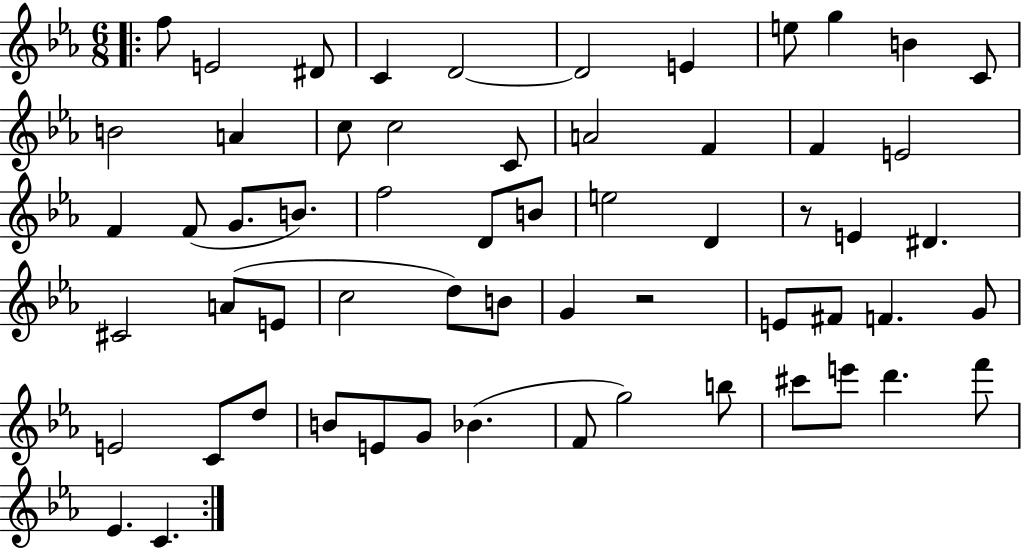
X:1
T:
M:6/8
L:1/8
K:Eb
|: f =E4 ^D | C2 D4- | D4 =E2 | =e g2 =B2 C |
=B4 =A2 | c c4 C | =A4 F2 | F2 =E4 |
F2 (F G3/2 =B3/2) | f4 D =B | =e4 D2 | z =E2 ^D3 |
^C4 (=A =E | c4 d) =B | G2 z4 | =E ^F =F3 G |
=E4 C d | =B =E G (_B3 | F g4) =b | ^c' =e' d'3 f' |
E3 C3 :|